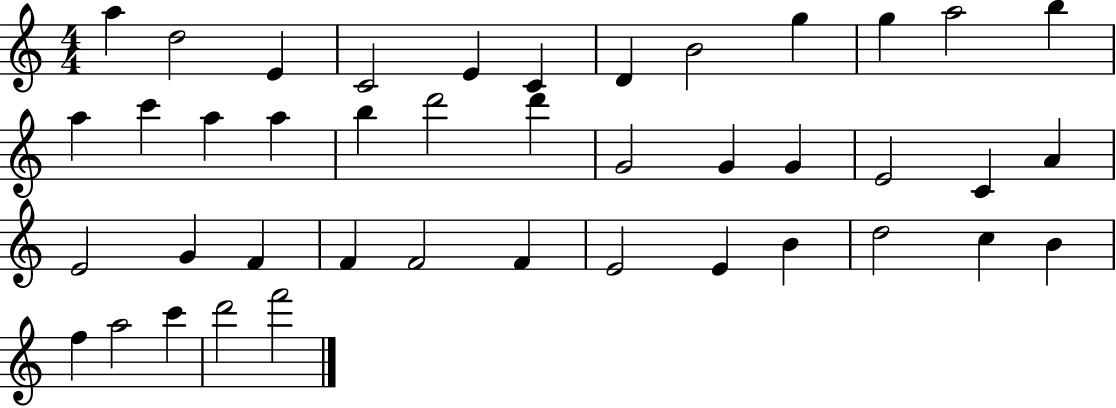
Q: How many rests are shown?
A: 0